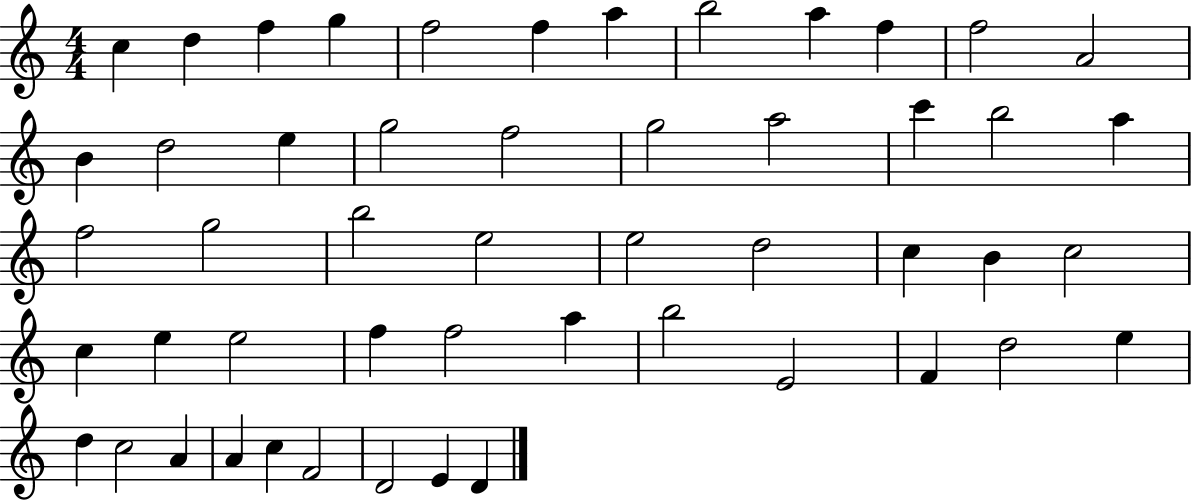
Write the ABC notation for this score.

X:1
T:
M:4/4
L:1/8
K:C
c2 d2 f2 g2 | f4 f2 a2 | b4 a2 f2 | f4 A4 |
B2 d4 e2 | g4 f4 | g4 a4 | c'2 b4 a2 |
f4 g4 | b4 e4 | e4 d4 | c2 B2 c4 |
c2 e2 e4 | f2 f4 a2 | b4 E4 | F2 d4 e2 |
d2 c4 A2 | A2 c2 F4 | D4 E2 D2 |]